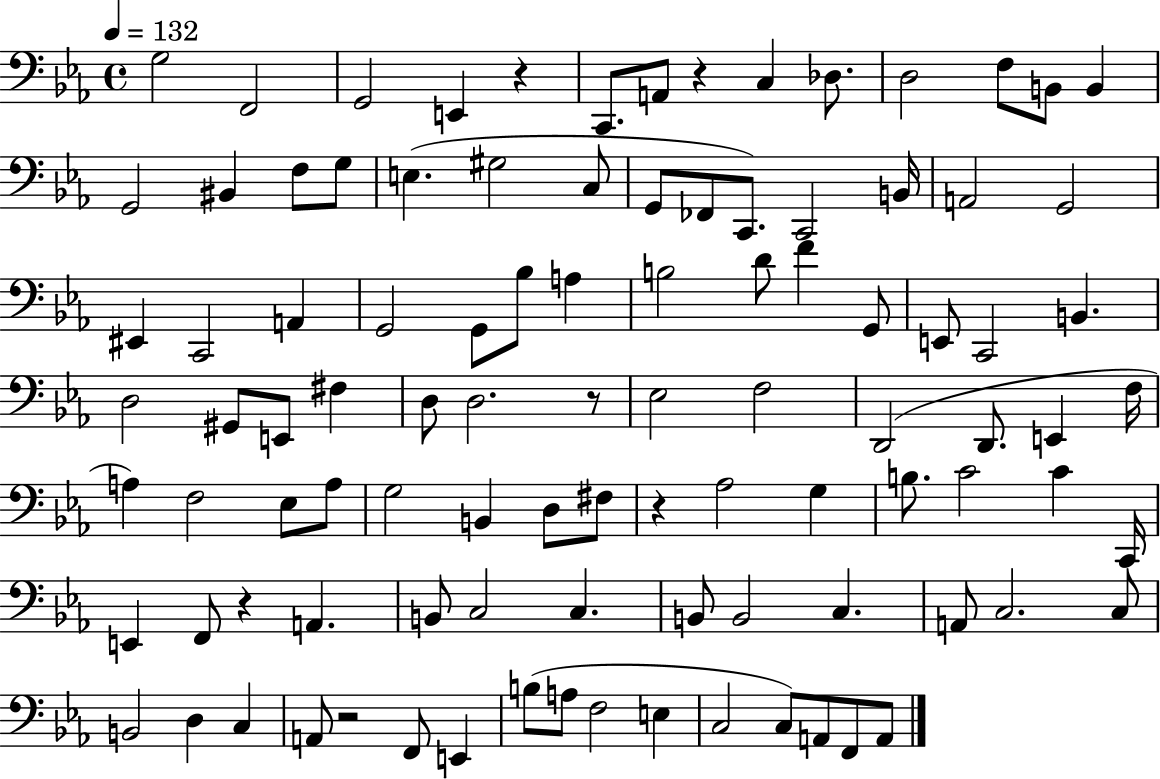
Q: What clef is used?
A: bass